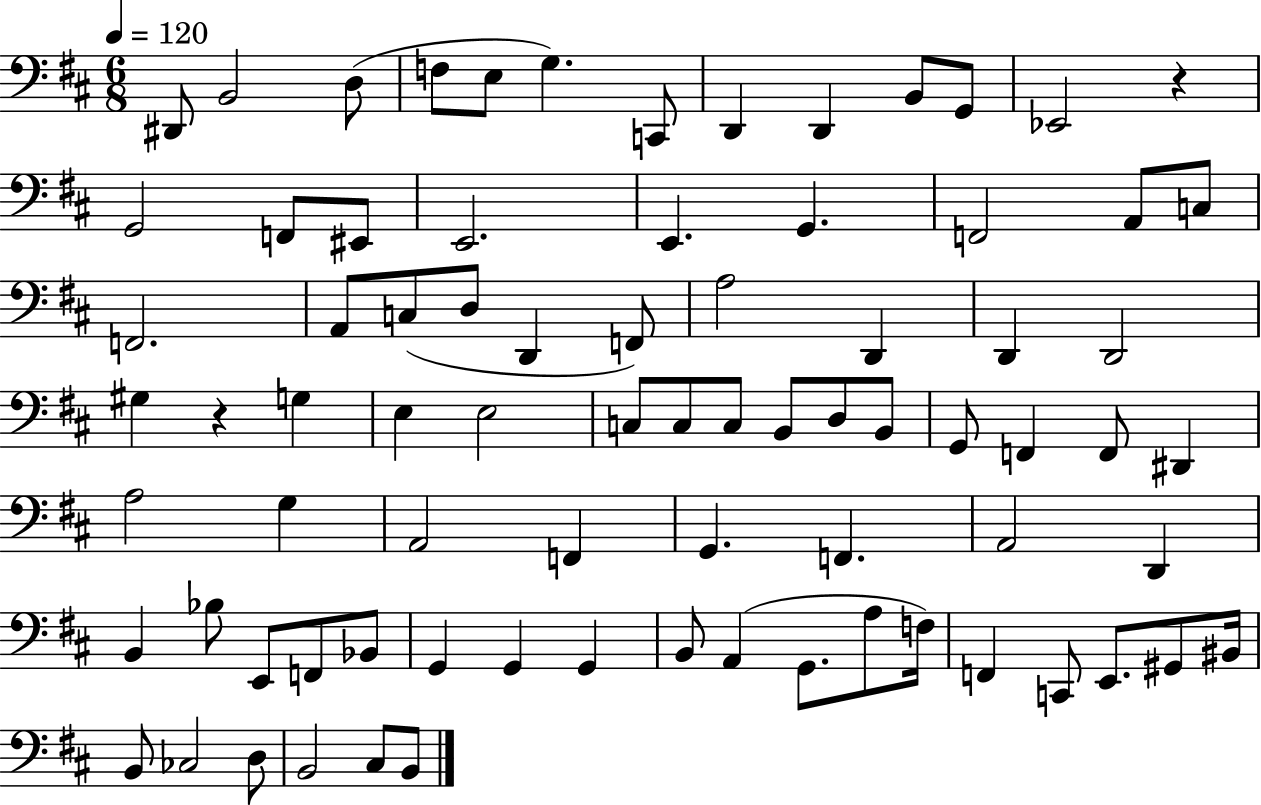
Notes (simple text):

D#2/e B2/h D3/e F3/e E3/e G3/q. C2/e D2/q D2/q B2/e G2/e Eb2/h R/q G2/h F2/e E#2/e E2/h. E2/q. G2/q. F2/h A2/e C3/e F2/h. A2/e C3/e D3/e D2/q F2/e A3/h D2/q D2/q D2/h G#3/q R/q G3/q E3/q E3/h C3/e C3/e C3/e B2/e D3/e B2/e G2/e F2/q F2/e D#2/q A3/h G3/q A2/h F2/q G2/q. F2/q. A2/h D2/q B2/q Bb3/e E2/e F2/e Bb2/e G2/q G2/q G2/q B2/e A2/q G2/e. A3/e F3/s F2/q C2/e E2/e. G#2/e B#2/s B2/e Cb3/h D3/e B2/h C#3/e B2/e